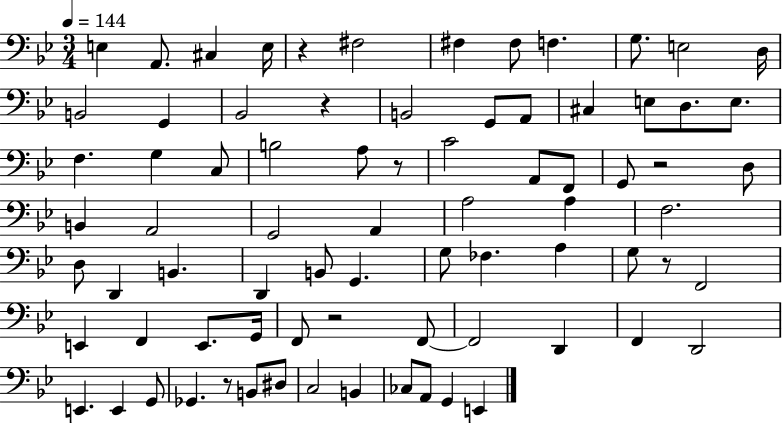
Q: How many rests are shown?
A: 7